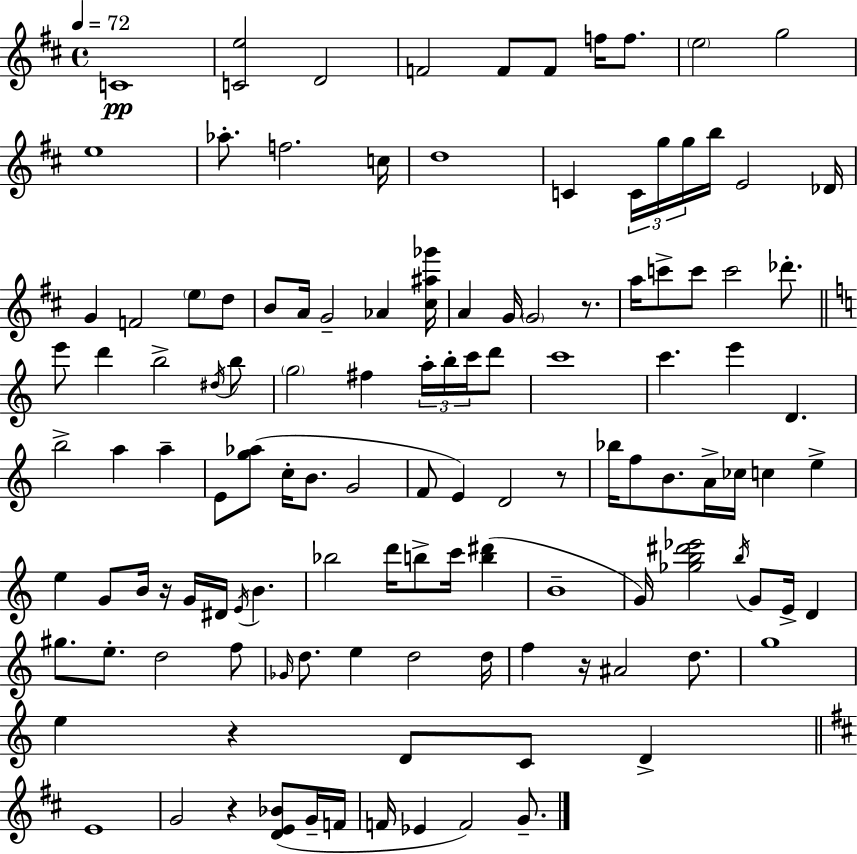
{
  \clef treble
  \time 4/4
  \defaultTimeSignature
  \key d \major
  \tempo 4 = 72
  c'1\pp | <c' e''>2 d'2 | f'2 f'8 f'8 f''16 f''8. | \parenthesize e''2 g''2 | \break e''1 | aes''8.-. f''2. c''16 | d''1 | c'4 \tuplet 3/2 { c'16 g''16 g''16 } b''16 e'2 des'16 | \break g'4 f'2 \parenthesize e''8 d''8 | b'8 a'16 g'2-- aes'4 <cis'' ais'' ges'''>16 | a'4 g'16 \parenthesize g'2 r8. | a''16 c'''8-> c'''8 c'''2 des'''8.-. | \break \bar "||" \break \key a \minor e'''8 d'''4 b''2-> \acciaccatura { dis''16 } b''8 | \parenthesize g''2 fis''4 \tuplet 3/2 { a''16-. b''16-. c'''16 } d'''8 | c'''1 | c'''4. e'''4 d'4. | \break b''2-> a''4 a''4-- | e'8 <g'' aes''>8( c''16-. b'8. g'2 | f'8 e'4) d'2 r8 | bes''16 f''8 b'8. a'16-> ces''16 c''4 e''4-> | \break e''4 g'8 b'16 r16 g'16 dis'16 \acciaccatura { e'16 } b'4. | bes''2 d'''16 b''8-> c'''16 <b'' dis'''>4( | b'1-- | g'16) <ges'' b'' dis''' ees'''>2 \acciaccatura { b''16 } g'8 e'16-> d'4 | \break gis''8. e''8.-. d''2 f''8 | \grace { ges'16 } d''8. e''4 d''2 d''16 | f''4 r16 ais'2 d''8. | g''1 | \break e''4 r4 d'8 c'8 d'4-> | \bar "||" \break \key d \major e'1 | g'2 r4 <d' e' bes'>8( g'16-- f'16 | f'16 ees'4 f'2) g'8.-- | \bar "|."
}